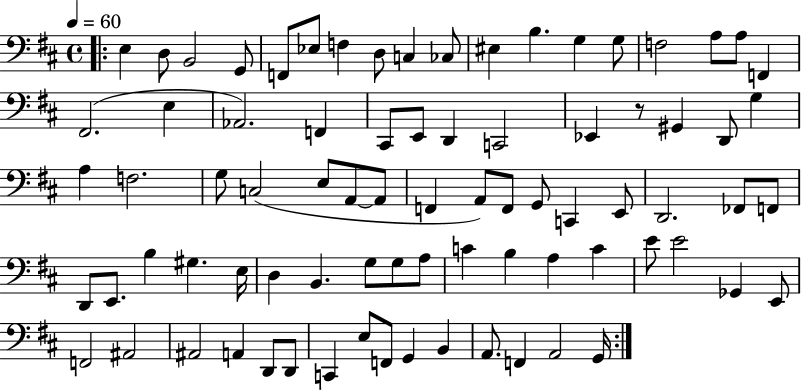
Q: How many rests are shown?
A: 1